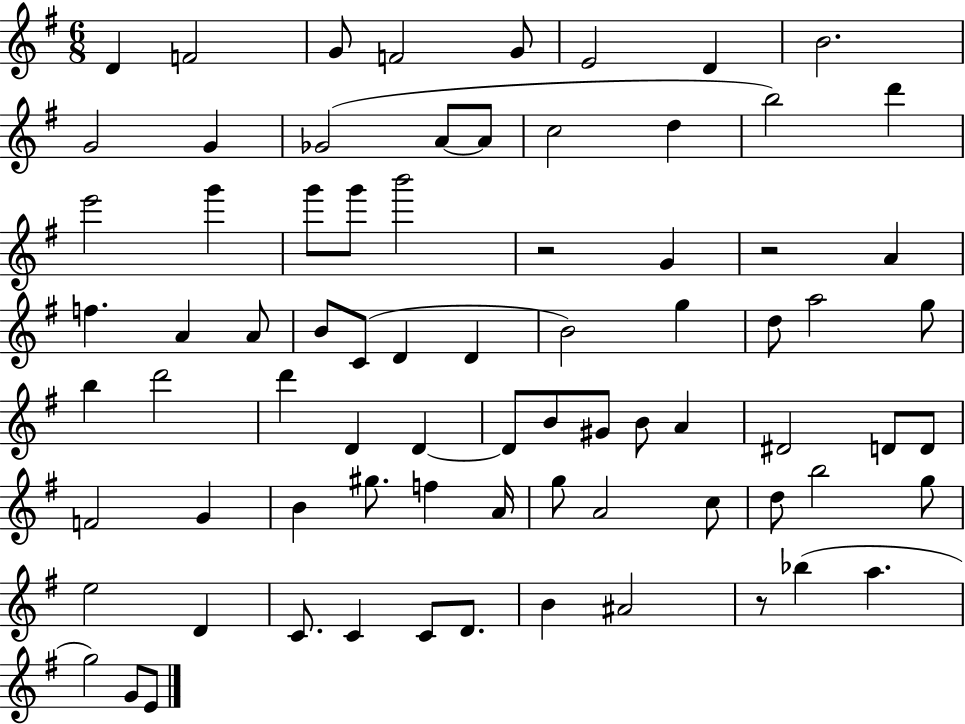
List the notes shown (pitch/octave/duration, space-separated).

D4/q F4/h G4/e F4/h G4/e E4/h D4/q B4/h. G4/h G4/q Gb4/h A4/e A4/e C5/h D5/q B5/h D6/q E6/h G6/q G6/e G6/e B6/h R/h G4/q R/h A4/q F5/q. A4/q A4/e B4/e C4/e D4/q D4/q B4/h G5/q D5/e A5/h G5/e B5/q D6/h D6/q D4/q D4/q D4/e B4/e G#4/e B4/e A4/q D#4/h D4/e D4/e F4/h G4/q B4/q G#5/e. F5/q A4/s G5/e A4/h C5/e D5/e B5/h G5/e E5/h D4/q C4/e. C4/q C4/e D4/e. B4/q A#4/h R/e Bb5/q A5/q. G5/h G4/e E4/e